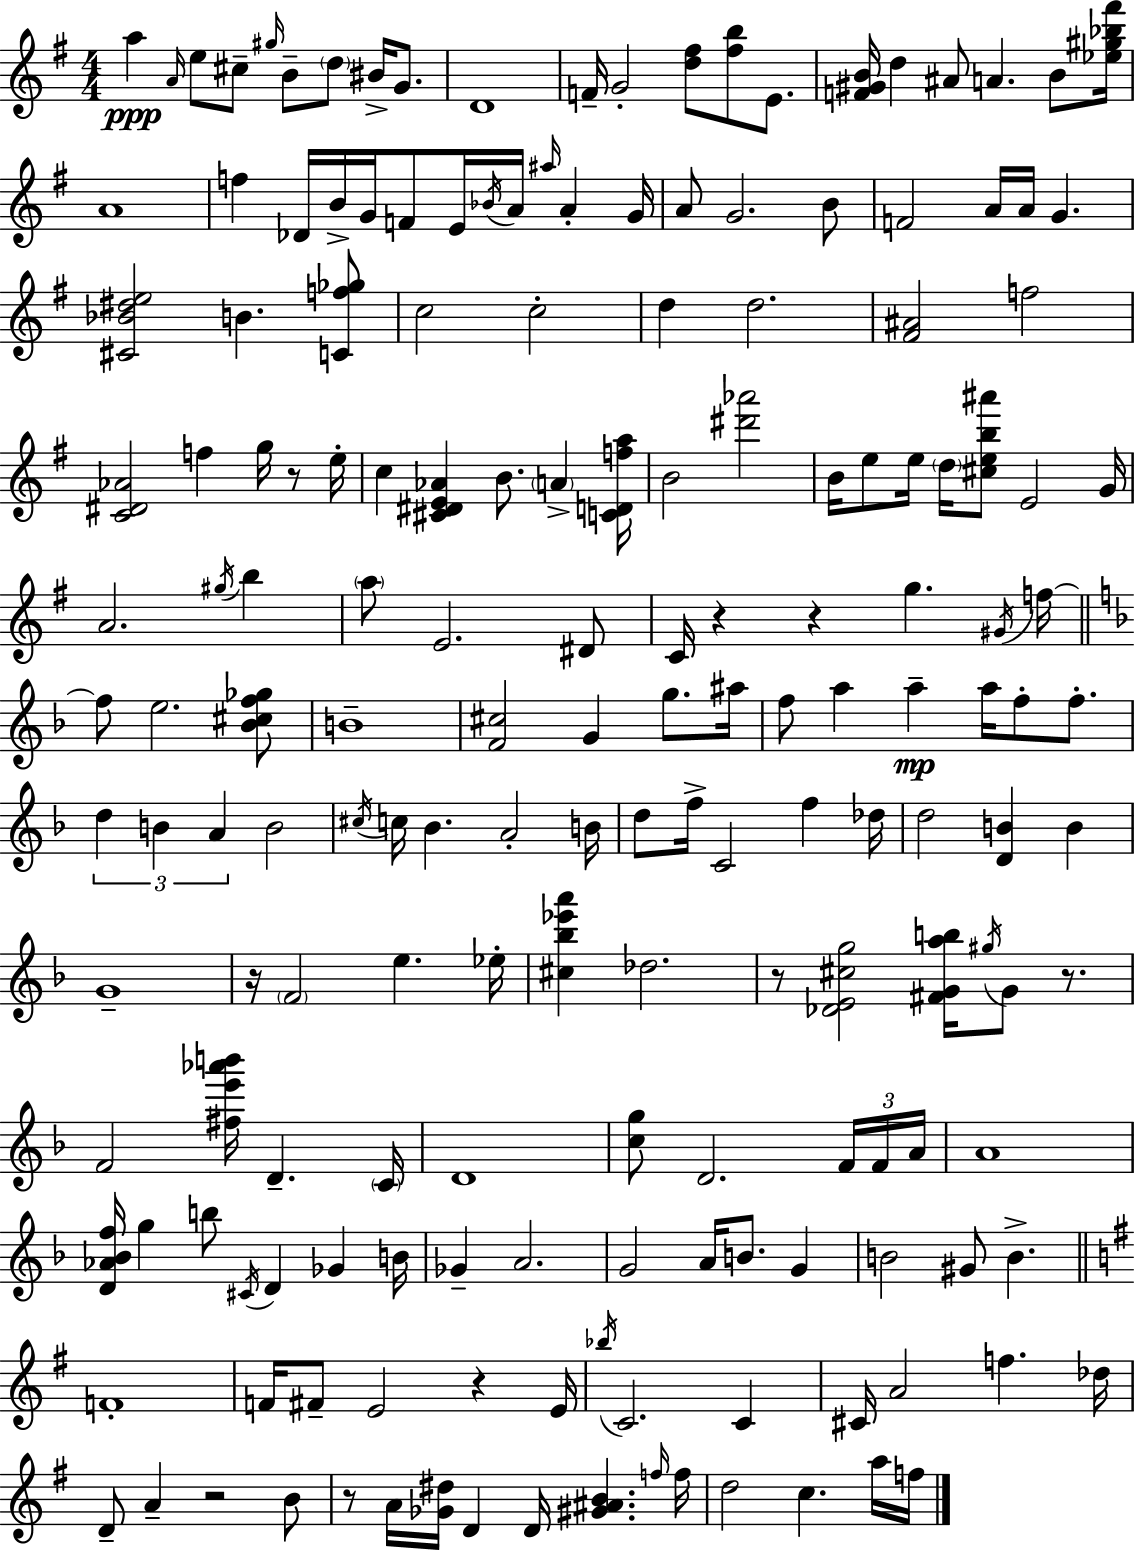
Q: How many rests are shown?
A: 9